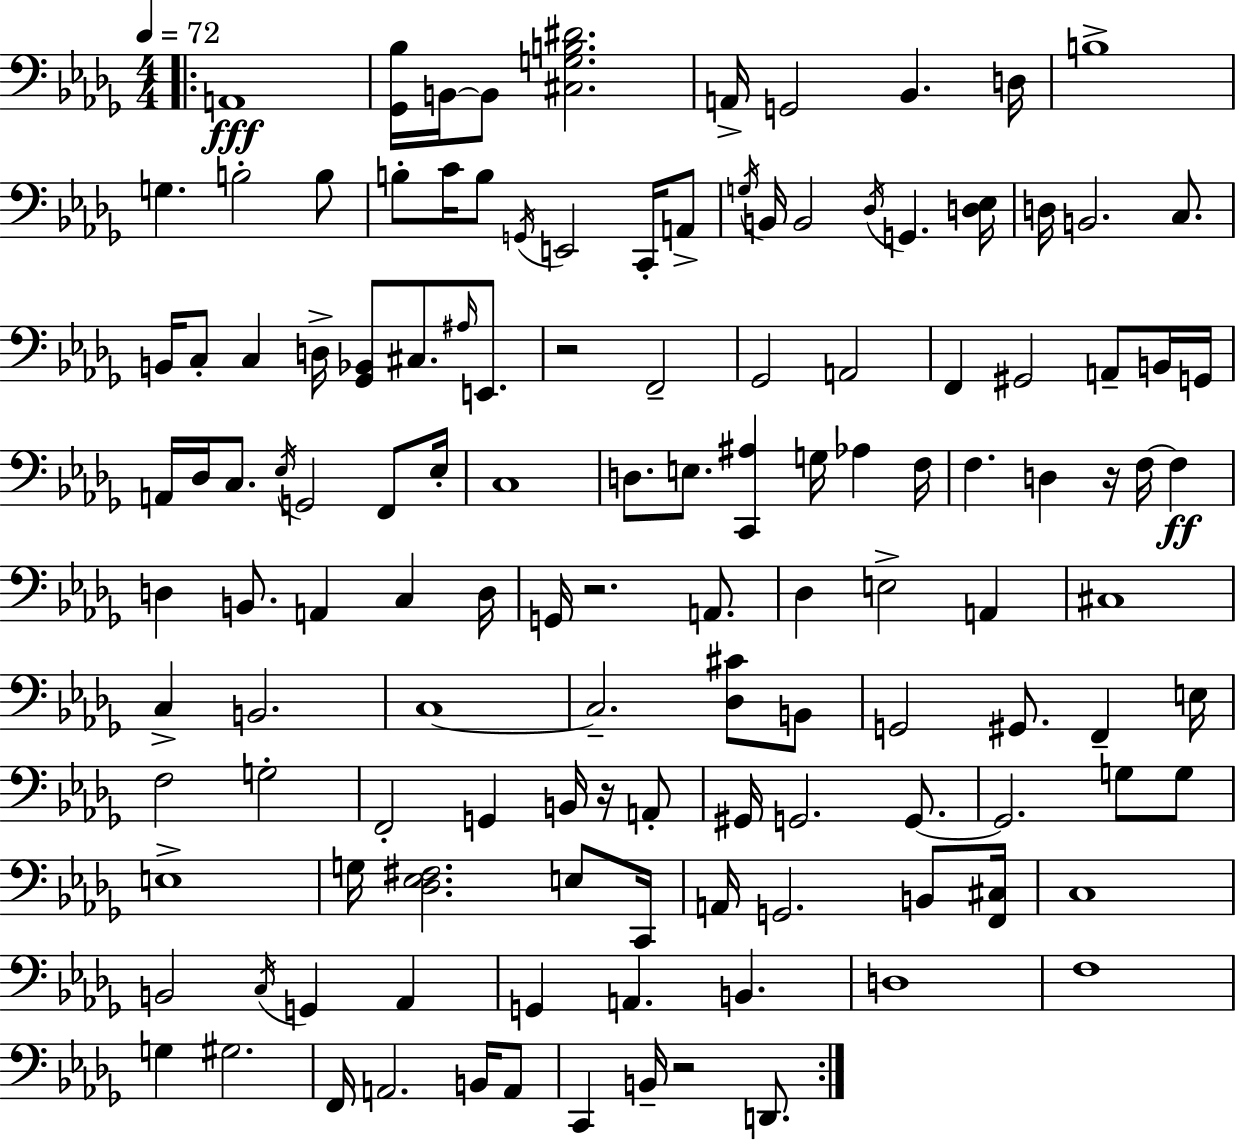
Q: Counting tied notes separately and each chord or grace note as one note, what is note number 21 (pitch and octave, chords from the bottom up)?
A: G3